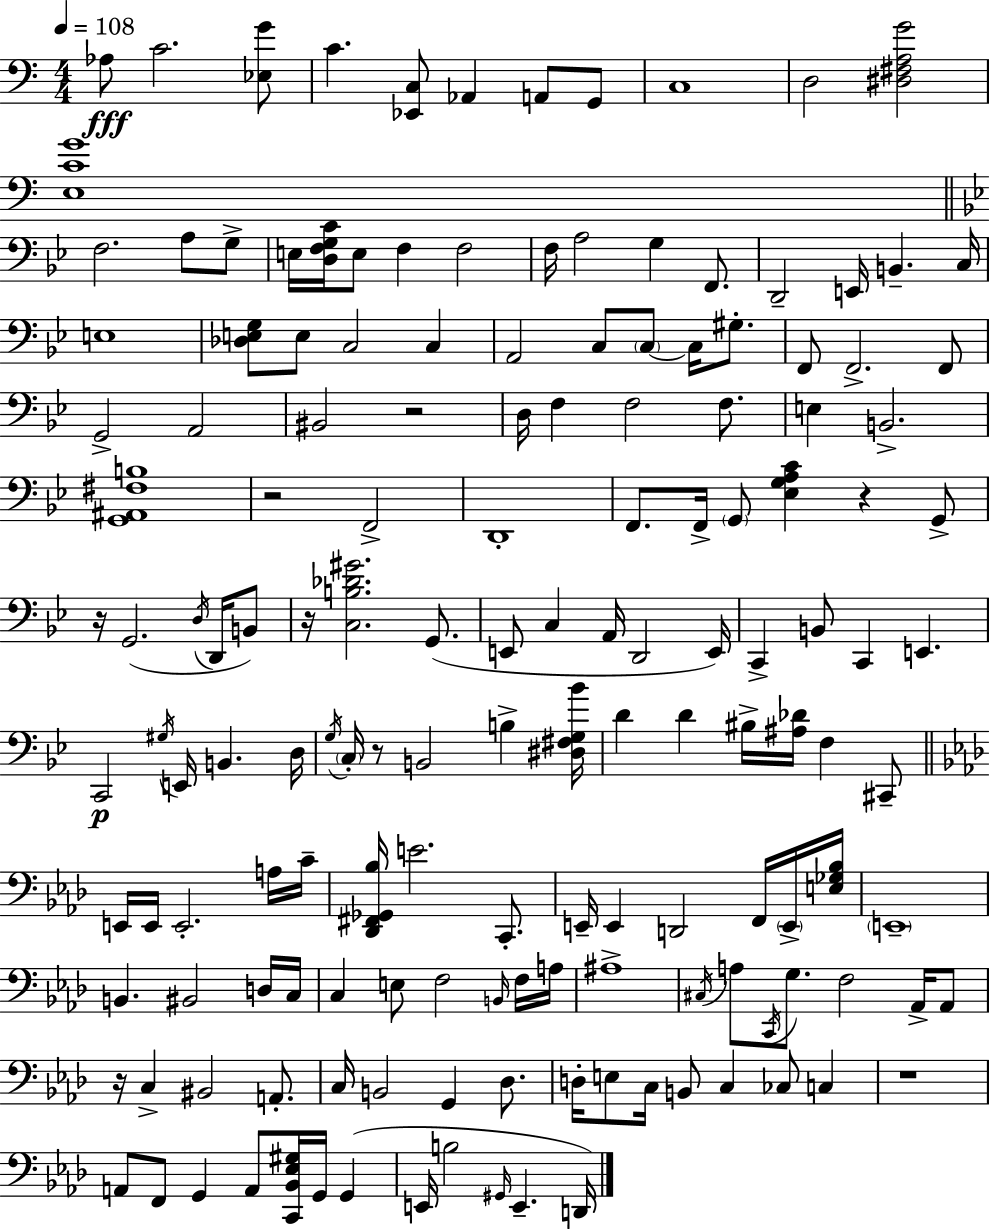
{
  \clef bass
  \numericTimeSignature
  \time 4/4
  \key c \major
  \tempo 4 = 108
  aes8\fff c'2. <ees g'>8 | c'4. <ees, c>8 aes,4 a,8 g,8 | c1 | d2 <dis fis a g'>2 | \break <e c' g'>1 | \bar "||" \break \key g \minor f2. a8 g8-> | e16 <d f g c'>16 e8 f4 f2 | f16 a2 g4 f,8. | d,2-- e,16 b,4.-- c16 | \break e1 | <des e g>8 e8 c2 c4 | a,2 c8 \parenthesize c8~ c16 gis8.-. | f,8 f,2.-> f,8 | \break g,2-> a,2 | bis,2 r2 | d16 f4 f2 f8. | e4 b,2.-> | \break <g, ais, fis b>1 | r2 f,2-> | d,1-. | f,8. f,16-> \parenthesize g,8 <ees g a c'>4 r4 g,8-> | \break r16 g,2.( \acciaccatura { d16 } d,16 b,8) | r16 <c b des' gis'>2. g,8.( | e,8 c4 a,16 d,2 e,16) | c,4-> b,8 c,4 e,4. | \break c,2\p \acciaccatura { gis16 } e,16 b,4. d16 | \acciaccatura { g16 } \parenthesize c16-. r8 b,2 b4-> <dis fis g bes'>16 | d'4 d'4 bis16-> <ais des'>16 f4 cis,8-- | \bar "||" \break \key aes \major e,16 e,16 e,2.-. a16 c'16-- | <des, fis, ges, bes>16 e'2. c,8.-. | e,16-- e,4 d,2 f,16 \parenthesize e,16-> <e ges bes>16 | \parenthesize e,1-- | \break b,4. bis,2 d16 c16 | c4 e8 f2 \grace { b,16 } f16 a16 | ais1-> | \acciaccatura { cis16 } a8 \acciaccatura { c,16 } g8. f2 aes,16-> aes,8 | \break r16 c4-> bis,2 a,8.-. | c16 b,2 g,4 des8. | d16-. e8 c16 b,8 c4 ces8 c4 | r1 | \break a,8 f,8 g,4 a,8 <c, bes, ees gis>16 g,16 g,4( | e,16 b2 \grace { gis,16 } e,4.-- d,16) | \bar "|."
}